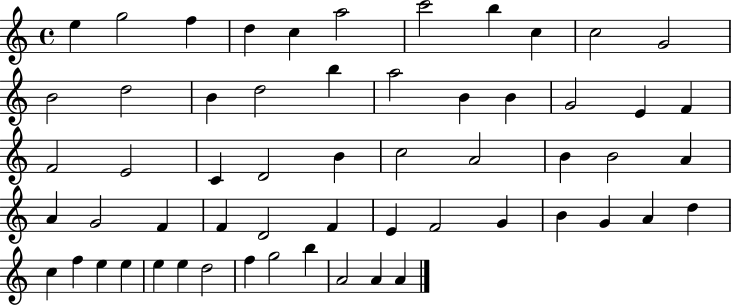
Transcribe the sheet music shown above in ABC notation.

X:1
T:
M:C
L:1/8
K:C
e2 g4 f2 | d2 c2 a4 | c'4 b2 c2 | c4 G4 |
B4 d4 | B2 d4 b2 | a4 B2 B2 | G4 E2 F2 |
F4 E4 | C2 D4 B2 | c4 A4 | B2 B4 A2 |
A2 G4 F2 | F2 D4 F2 | E2 F4 G2 | B2 G2 A2 d2 |
c2 f2 e2 e2 | e2 e2 d4 | f2 g4 b2 | A4 A2 A2 |]